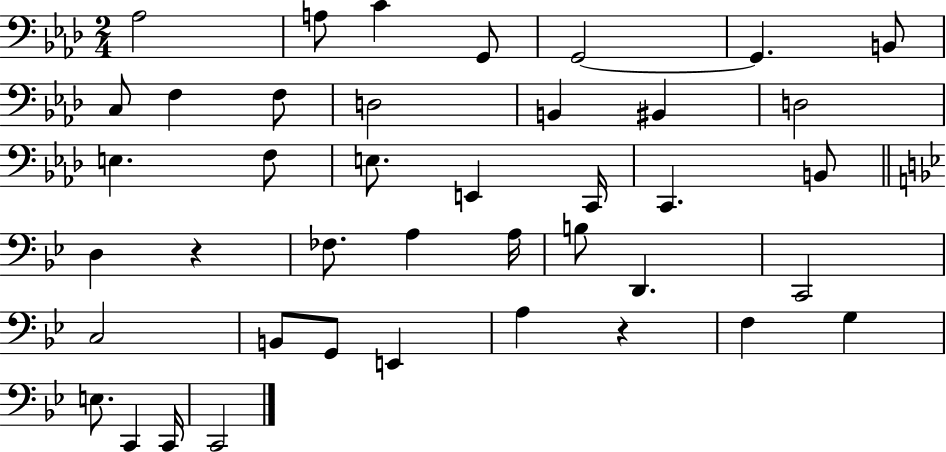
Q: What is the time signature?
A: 2/4